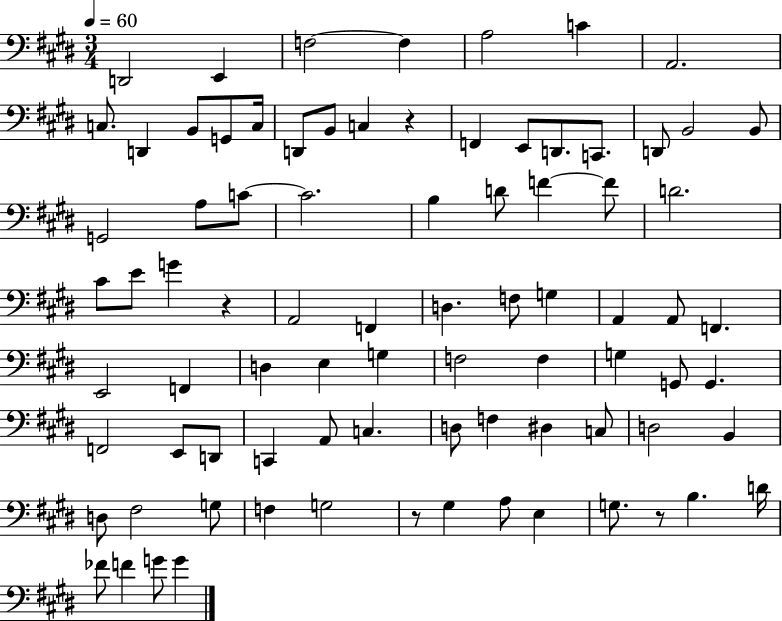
X:1
T:
M:3/4
L:1/8
Q:1/4=60
K:E clef=bass
=D,,4 E,,2 | =F,4- =F,2 | A,4 =C2 | A,,6 |
=C,3/2 =D,,2 B,, =G,, =C,/2 | =D,, B,, =C,2 z2 | =F,,2 E,, =D,,3/2 =C,,3/2 | =D,, B,,4 B,, |
=G,,4 A, =C- | =C6 | B,2 =D =F2- =F | =D6 |
C E =G2 z2 | A,,4 =F,,2 | =D,3 =F, =G,2 | A,,2 A,, =F,,3 |
E,,4 =F,,2 | =D,2 E,2 =G,2 | =F,4 =F,2 | =G,2 =G,, =G,,3 |
=F,,4 E,, =D,, | =C,,2 A,, =C,3 | =D, =F,2 ^D,2 =C, | =D,4 B,,2 |
=D, F,4 =G, | =F,2 =G,4 | z G,2 A, E,2 | =G,3/2 z B,3 =D/2 |
_F =F2 =G =G2 |]